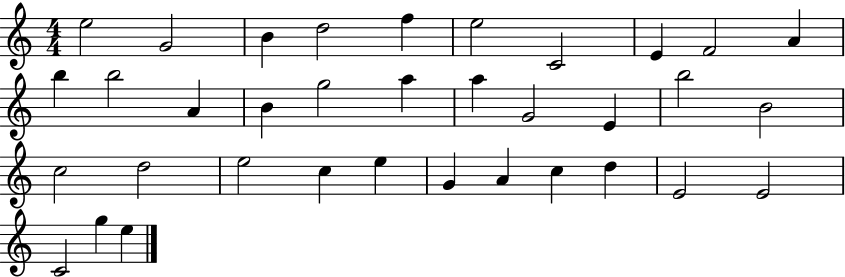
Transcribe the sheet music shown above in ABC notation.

X:1
T:
M:4/4
L:1/8
K:C
e4 G4 | B2 d4 f2 | e4 C4 | E2 F4 A2 |
b2 b4 A2 | B2 g4 a2 | a2 G4 E2 | b4 B4 |
c4 d4 | e4 c2 e2 | G2 A2 c2 d2 | E4 E4 |
C4 g2 e2 |]